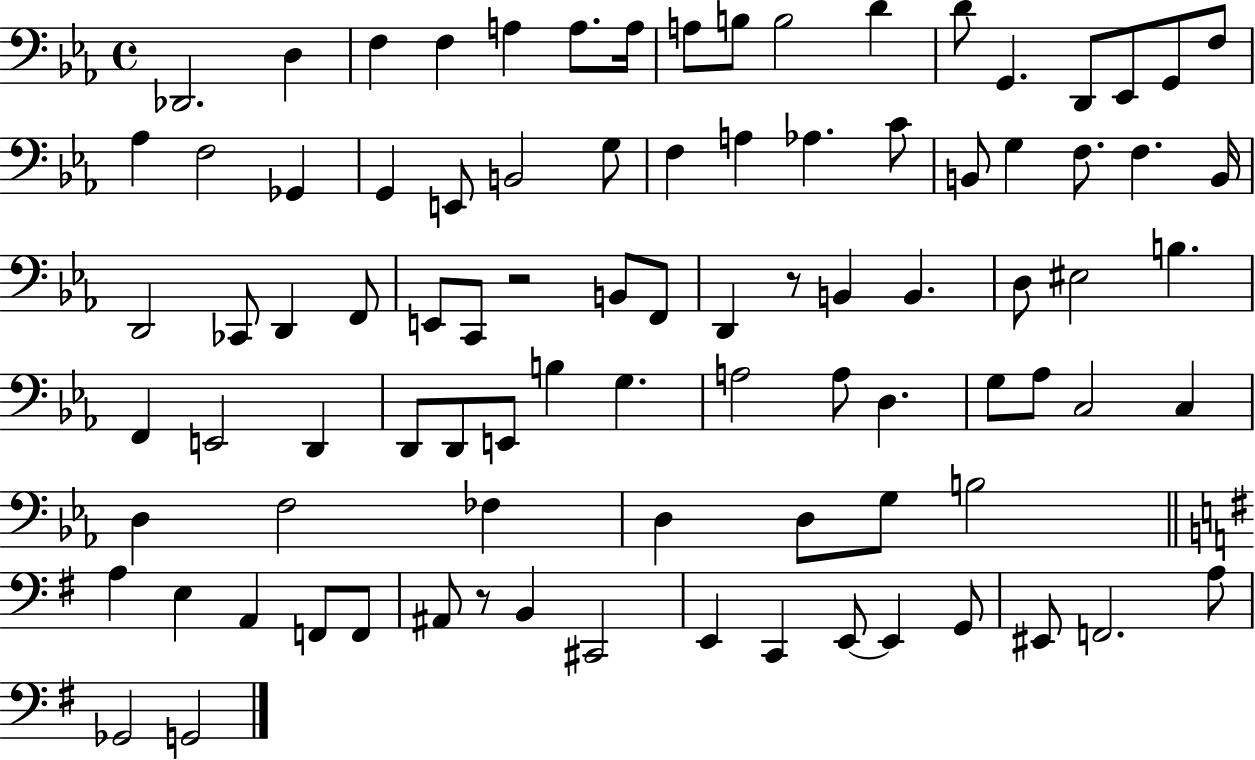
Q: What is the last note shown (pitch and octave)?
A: G2